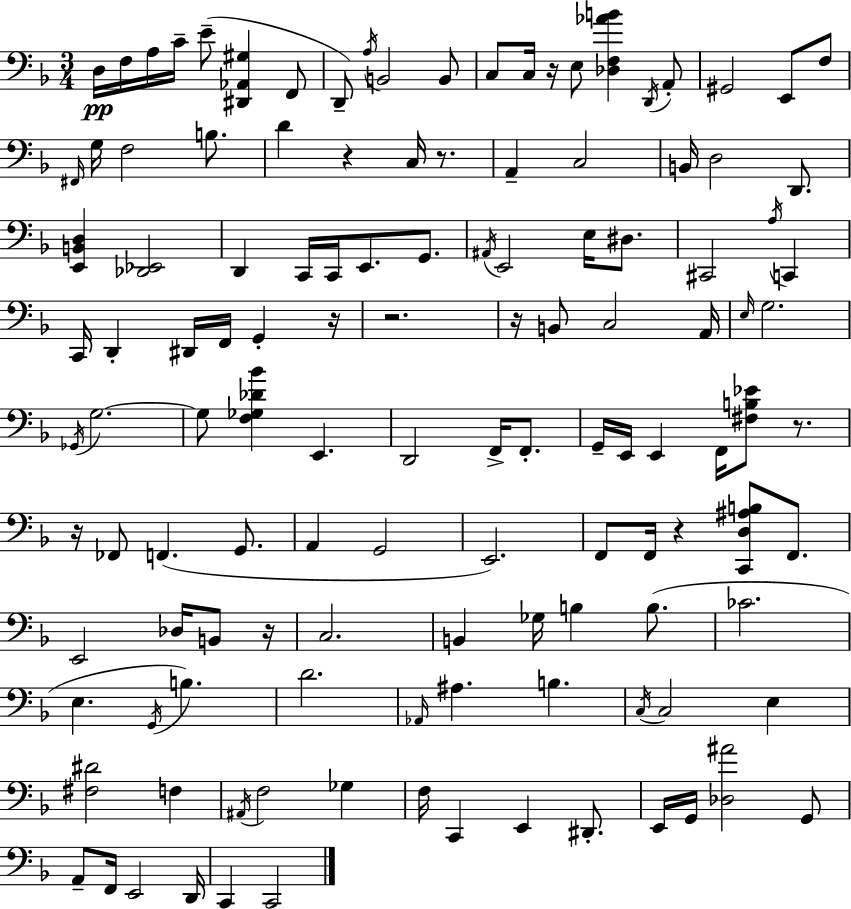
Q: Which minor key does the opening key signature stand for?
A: D minor